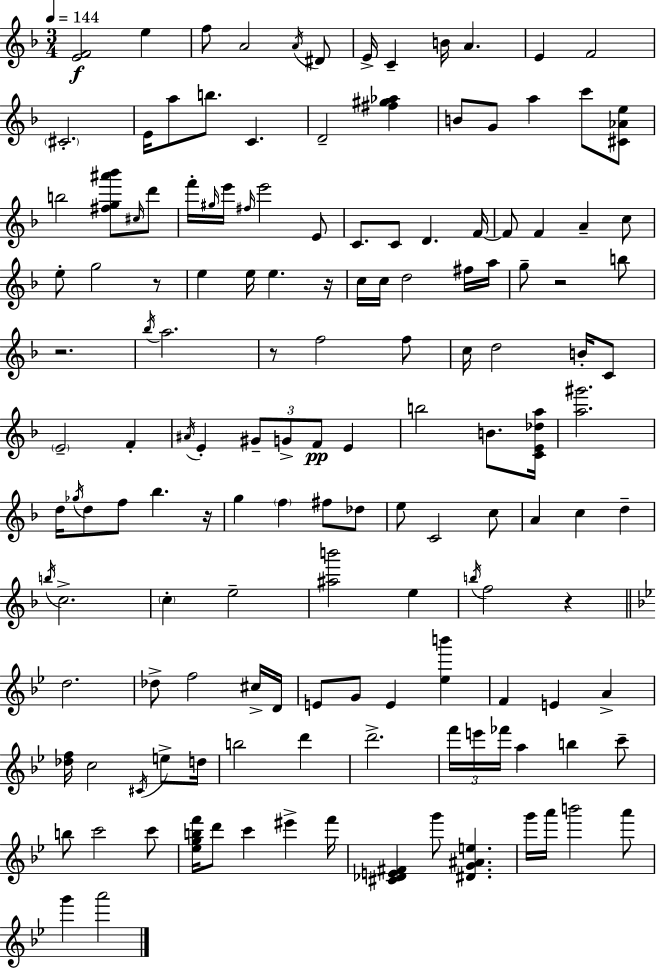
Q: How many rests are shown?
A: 7